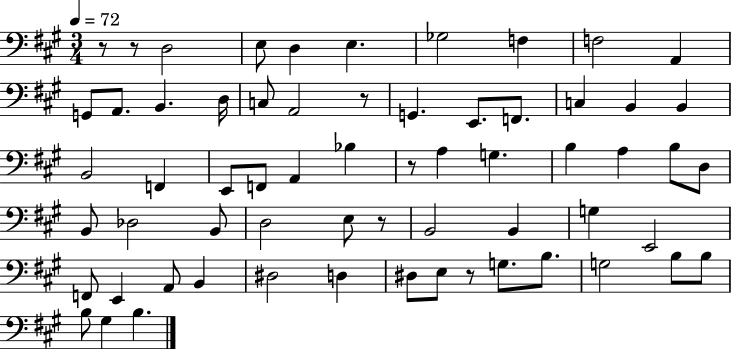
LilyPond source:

{
  \clef bass
  \numericTimeSignature
  \time 3/4
  \key a \major
  \tempo 4 = 72
  r8 r8 d2 | e8 d4 e4. | ges2 f4 | f2 a,4 | \break g,8 a,8. b,4. d16 | c8 a,2 r8 | g,4. e,8. f,8. | c4 b,4 b,4 | \break b,2 f,4 | e,8 f,8 a,4 bes4 | r8 a4 g4. | b4 a4 b8 d8 | \break b,8 des2 b,8 | d2 e8 r8 | b,2 b,4 | g4 e,2 | \break f,8 e,4 a,8 b,4 | dis2 d4 | dis8 e8 r8 g8. b8. | g2 b8 b8 | \break b8 gis4 b4. | \bar "|."
}